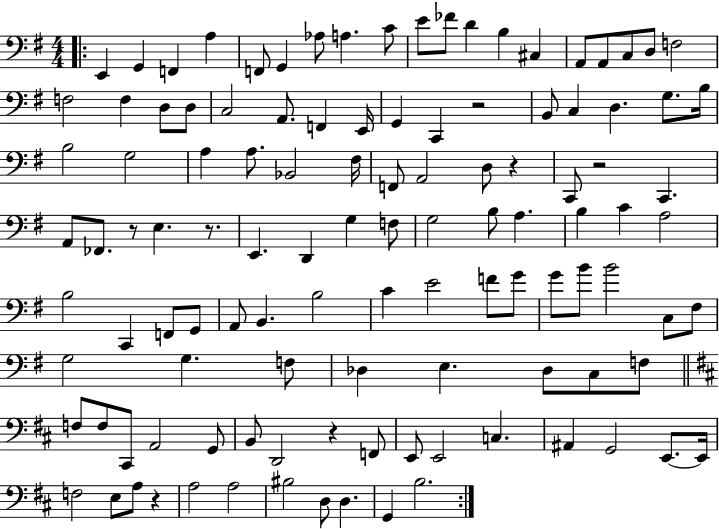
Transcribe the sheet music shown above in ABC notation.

X:1
T:
M:4/4
L:1/8
K:G clef=bass
|: E,,2 G,,2 =F,,2 A,2 | =F,, G,,2 _A, =A,3 C | E _F D2 B,2 ^C,2 | A,, A,, C, D, =F,4 |
=F,4 =F,2 D, D, | C,4 A,,3/2 =F,,2 E,,/2 | G,,2 C,,2 z4 | B,, C,2 D,3 G,3/2 B,/2 |
B,4 G,4 | A,2 A,3/2 _B,,4 F,/2 | =F,, A,,4 D, z2 | C,, z4 C,,3 |
A,, _F,,3/2 z E,3 z3/2 | E,,3 D,,2 G,2 =F, | G,4 B, A,3 | B,2 C2 A,4 |
B,4 C,,2 =F,, G,, | A,, B,,3 B,4 | C2 E4 =F G | G B B4 C, F, |
G,4 G,3 =F, | _D,2 E,3 _D, C, =F, ||
K:D clef=bass
=F, =F, C,, A,,4 G,, | B,, D,,4 z2 =F,, | E,, E,,4 =C,3 | ^A,,2 G,,4 E,,3/2- E,,/2 |
=F,4 E, A, z2 | A,4 A,4 | ^B,4 D, D,3 | G,,2 B,6 :|